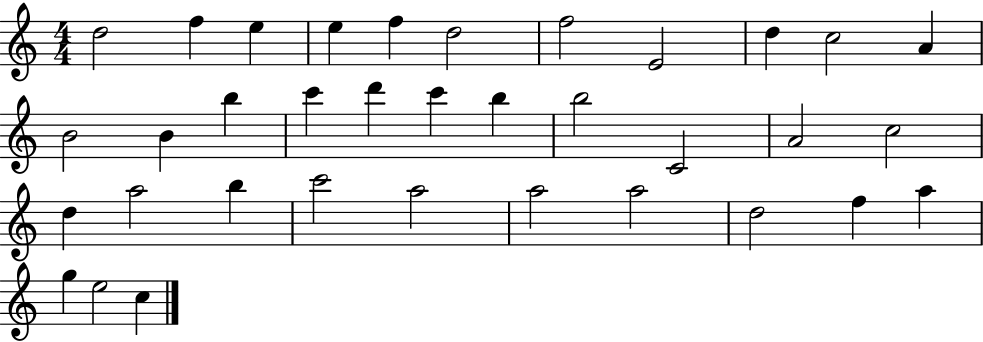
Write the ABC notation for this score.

X:1
T:
M:4/4
L:1/8
K:C
d4 f2 e2 | e2 f2 d4 | f4 E4 | d2 c4 A2 |
B4 B2 b2 | c'2 d'2 c'2 b2 | b4 C4 | A4 c4 |
d2 a4 b2 | c'4 a4 | a4 a4 | d4 f2 a2 |
g2 e4 c2 |]